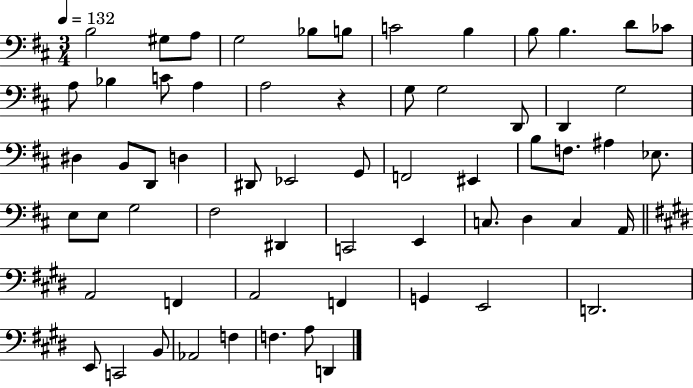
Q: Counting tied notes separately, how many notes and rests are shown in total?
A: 62